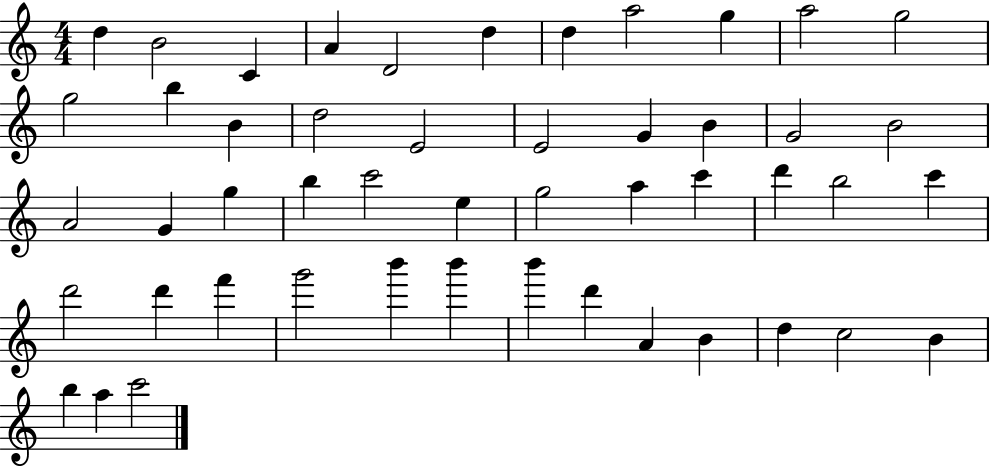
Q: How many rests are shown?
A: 0